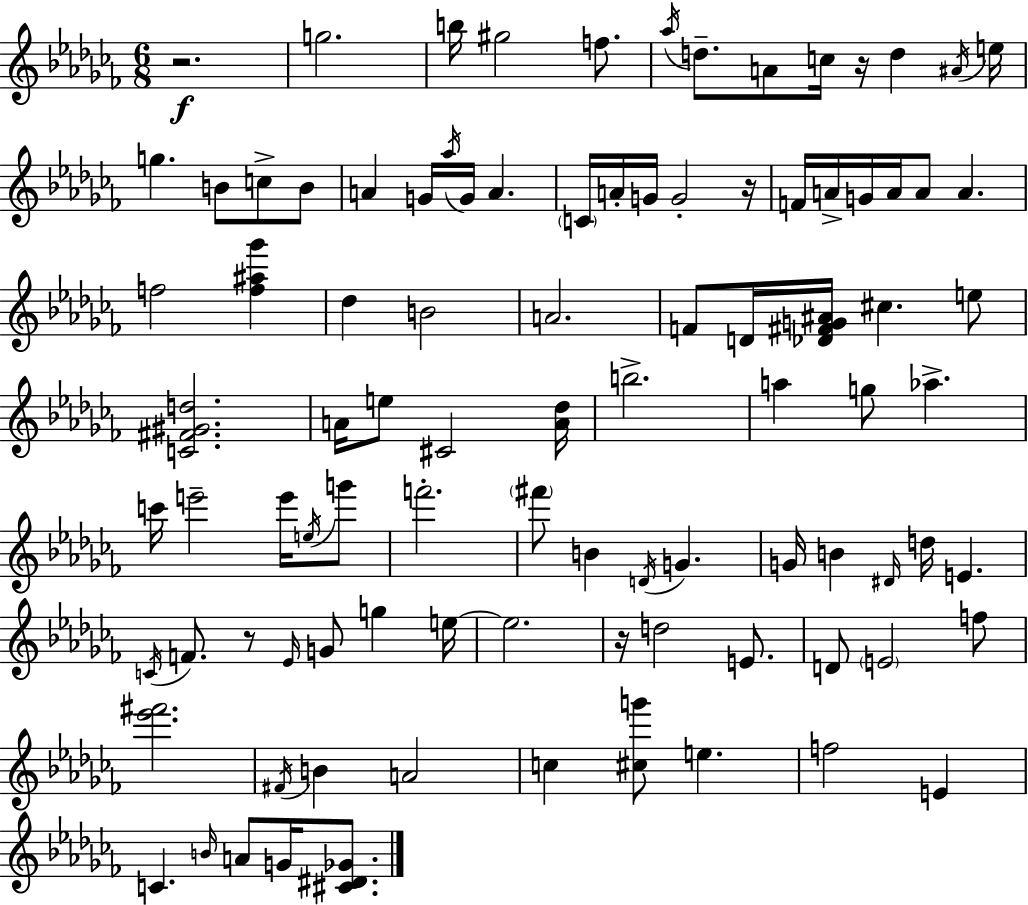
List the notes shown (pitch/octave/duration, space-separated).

R/h. G5/h. B5/s G#5/h F5/e. {Ab5/s} D5/e. A4/e C5/s R/s D5/q {A#4/s} E5/s G5/q. B4/e C5/e B4/e A4/q G4/s {Ab5/s} G4/s A4/q. C4/s A4/s G4/s G4/h R/s F4/s A4/s G4/s A4/s A4/e A4/q. F5/h [F5,A#5,Gb6]/q Db5/q B4/h A4/h. F4/e D4/s [Db4,F#4,G4,A#4]/s C#5/q. E5/e [C4,F#4,G#4,D5]/h. A4/s E5/e C#4/h [A4,Db5]/s B5/h. A5/q G5/e Ab5/q. C6/s E6/h E6/s {E5/s} G6/e F6/h. F#6/e B4/q {D4/s} G4/q. G4/s B4/q {D#4/s} D5/s E4/q. {C4/s} F4/e. R/e {Eb4/s} G4/e G5/q E5/s E5/h. R/s D5/h E4/e. D4/e E4/h F5/e [Eb6,F#6]/h. {F#4/s} B4/q A4/h C5/q [C#5,G6]/e E5/q. F5/h E4/q C4/q. {B4/s} A4/e G4/s [C#4,D#4,Gb4]/e.